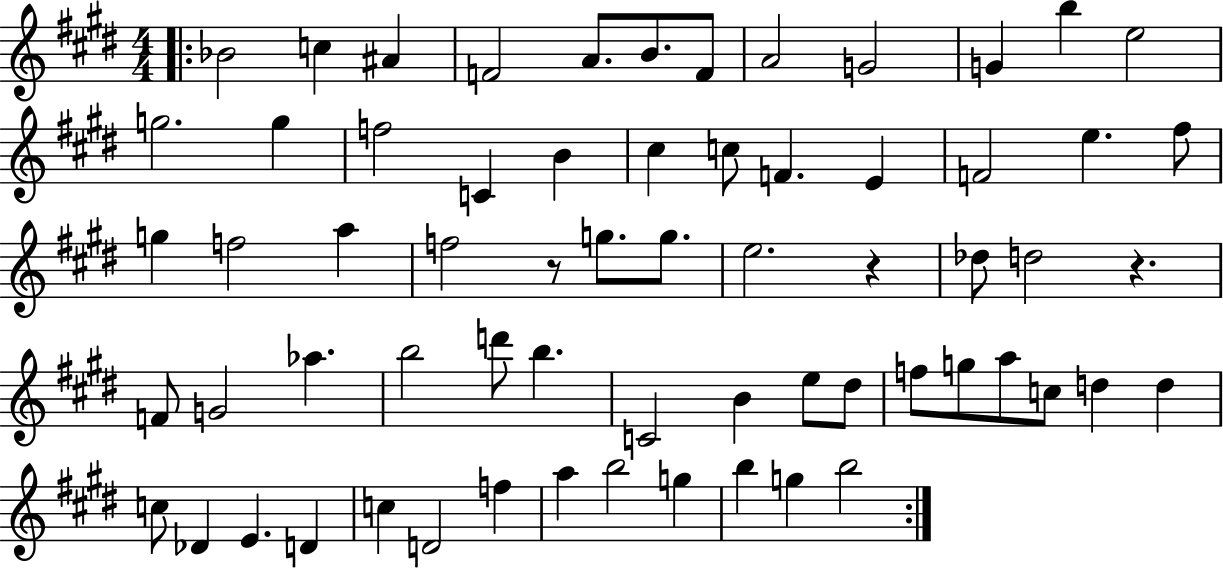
{
  \clef treble
  \numericTimeSignature
  \time 4/4
  \key e \major
  \repeat volta 2 { \bar ".|:" bes'2 c''4 ais'4 | f'2 a'8. b'8. f'8 | a'2 g'2 | g'4 b''4 e''2 | \break g''2. g''4 | f''2 c'4 b'4 | cis''4 c''8 f'4. e'4 | f'2 e''4. fis''8 | \break g''4 f''2 a''4 | f''2 r8 g''8. g''8. | e''2. r4 | des''8 d''2 r4. | \break f'8 g'2 aes''4. | b''2 d'''8 b''4. | c'2 b'4 e''8 dis''8 | f''8 g''8 a''8 c''8 d''4 d''4 | \break c''8 des'4 e'4. d'4 | c''4 d'2 f''4 | a''4 b''2 g''4 | b''4 g''4 b''2 | \break }
}